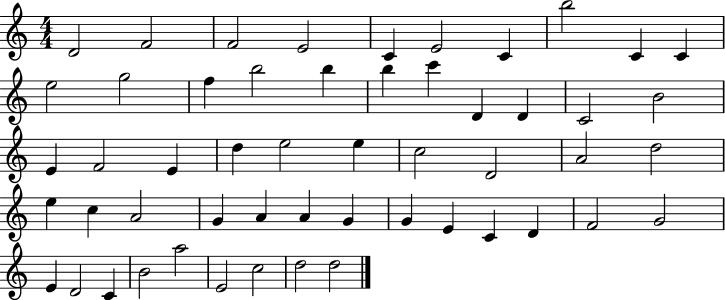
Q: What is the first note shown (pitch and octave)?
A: D4